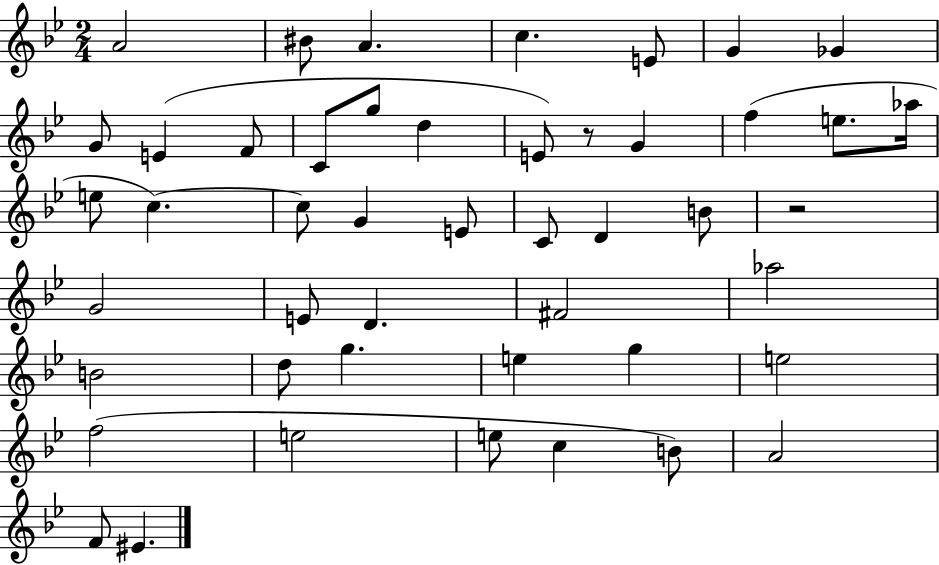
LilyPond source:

{
  \clef treble
  \numericTimeSignature
  \time 2/4
  \key bes \major
  a'2 | bis'8 a'4. | c''4. e'8 | g'4 ges'4 | \break g'8 e'4( f'8 | c'8 g''8 d''4 | e'8) r8 g'4 | f''4( e''8. aes''16 | \break e''8 c''4.~) | c''8 g'4 e'8 | c'8 d'4 b'8 | r2 | \break g'2 | e'8 d'4. | fis'2 | aes''2 | \break b'2 | d''8 g''4. | e''4 g''4 | e''2 | \break f''2( | e''2 | e''8 c''4 b'8) | a'2 | \break f'8 eis'4. | \bar "|."
}